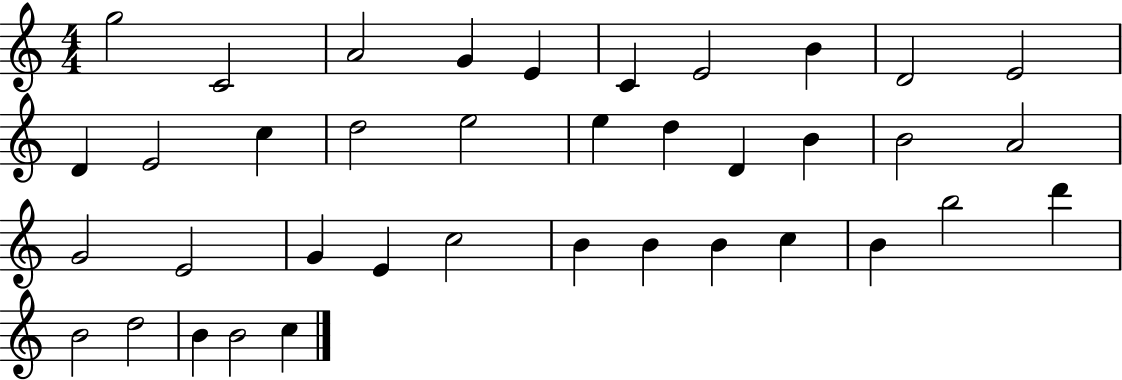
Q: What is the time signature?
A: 4/4